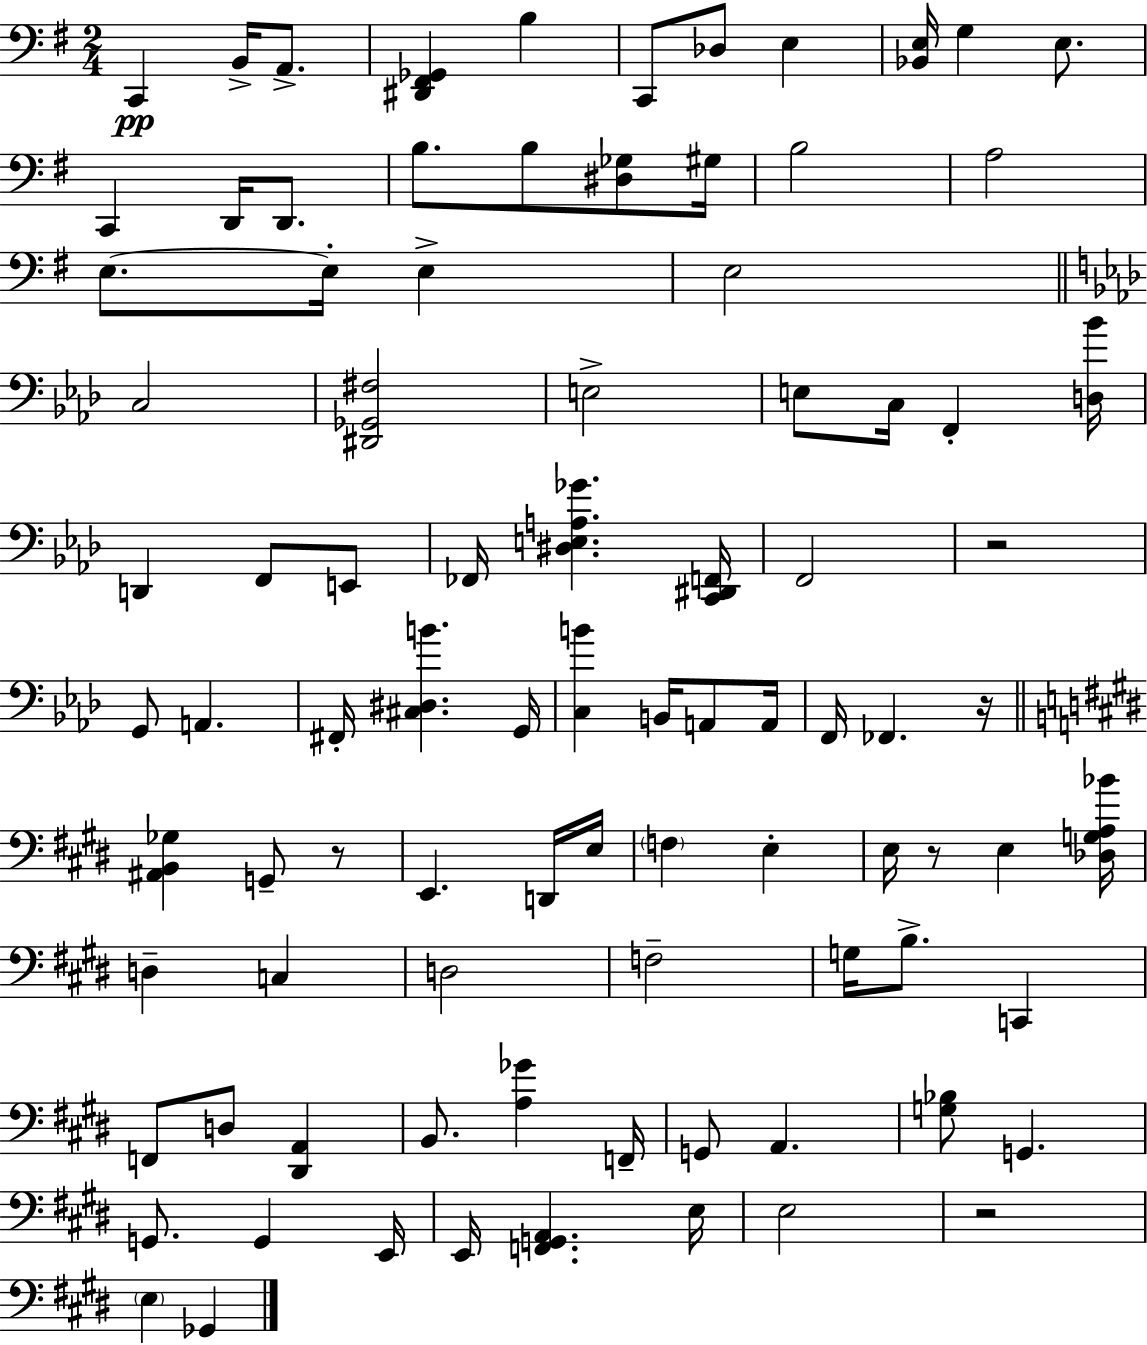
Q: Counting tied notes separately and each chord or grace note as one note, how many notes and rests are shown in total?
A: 90